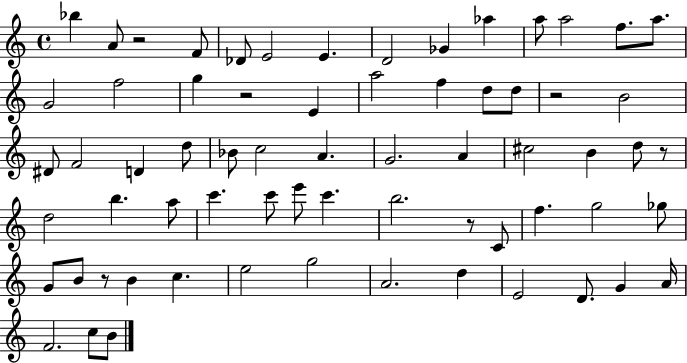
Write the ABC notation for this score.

X:1
T:
M:C
L:1/8
K:C
_b2 A z4 F | _D E4 E3 | D4 _G2 _a2 | a a4 f3/2 a3/2 |
G4 f4 | g2 z4 E2 | a4 f2 d d | z4 B4 |
^D F4 =D2 =d | _B c4 A3 | G6 A2 | ^c4 B2 d z |
d4 b3 a | c'3 c' e' c'3 | b6 z C | f3 g4 _g |
G B z B2 c3 | e4 g4 | A6 d2 | E4 D3/2 G2 A/2 |
F6 c B |]